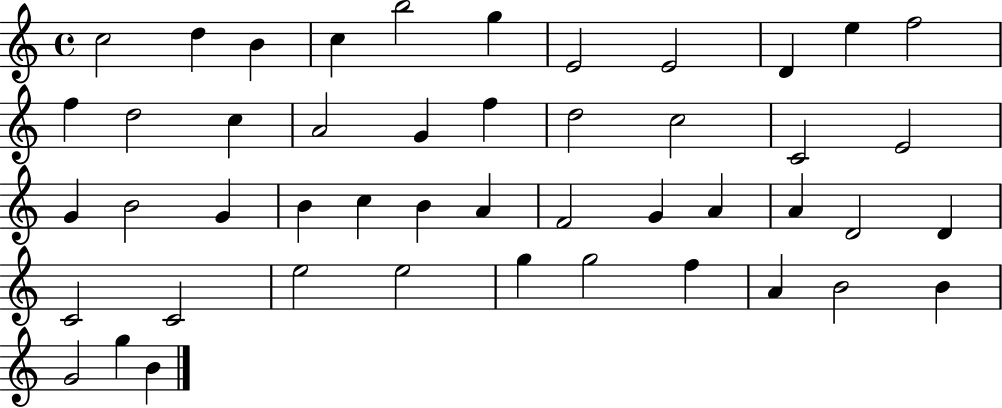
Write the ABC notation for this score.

X:1
T:
M:C
L:1/8
K:C
c4 d2 B2 | c2 b4 g2 | E4 E4 | D2 e2 f4 |
f2 d4 c2 | A4 G2 f2 | d4 c4 | C4 E4 |
G2 B4 G2 | B2 c2 B2 A2 | F4 G2 A2 | A2 D4 D2 |
C4 C4 | e4 e4 | g2 g4 f2 | A2 B4 B2 |
G4 g2 B2 |]